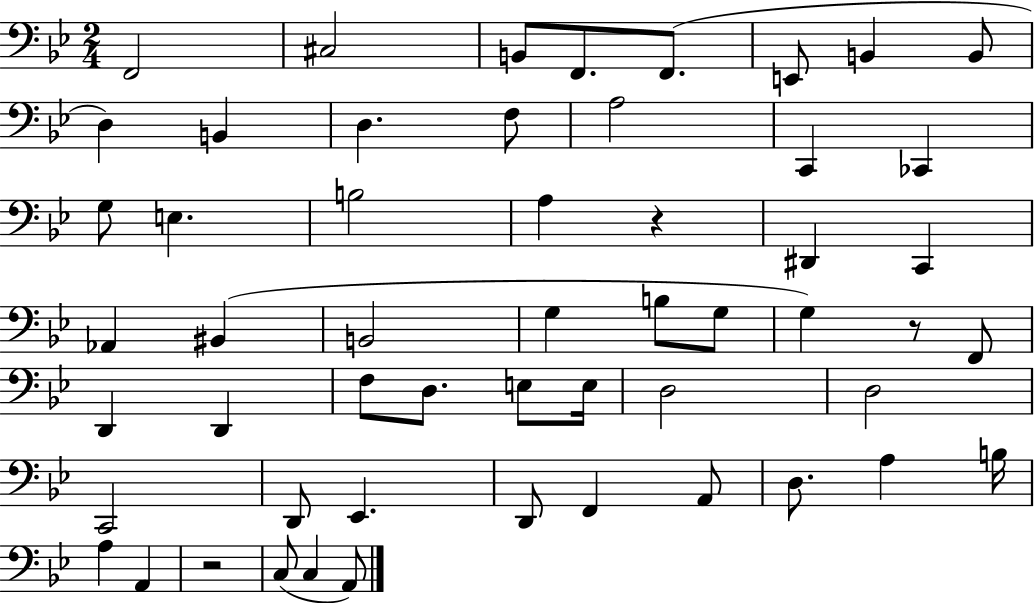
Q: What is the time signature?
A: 2/4